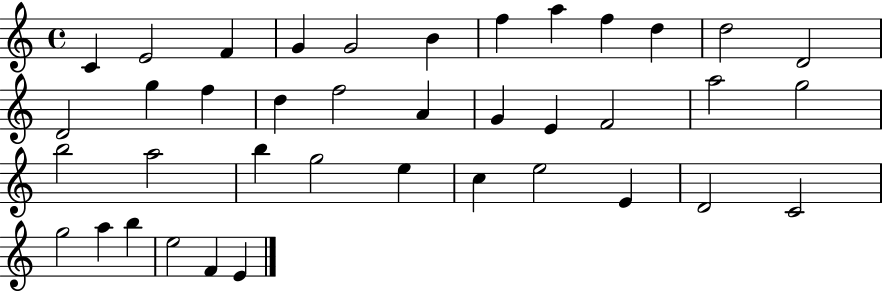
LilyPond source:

{
  \clef treble
  \time 4/4
  \defaultTimeSignature
  \key c \major
  c'4 e'2 f'4 | g'4 g'2 b'4 | f''4 a''4 f''4 d''4 | d''2 d'2 | \break d'2 g''4 f''4 | d''4 f''2 a'4 | g'4 e'4 f'2 | a''2 g''2 | \break b''2 a''2 | b''4 g''2 e''4 | c''4 e''2 e'4 | d'2 c'2 | \break g''2 a''4 b''4 | e''2 f'4 e'4 | \bar "|."
}